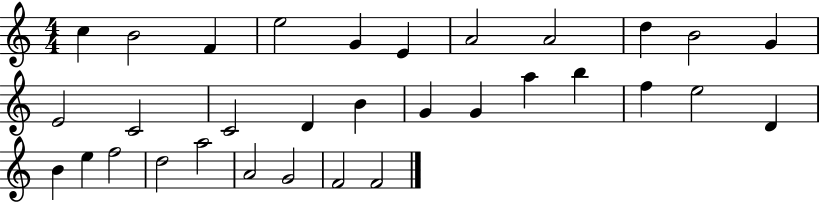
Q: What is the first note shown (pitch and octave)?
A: C5